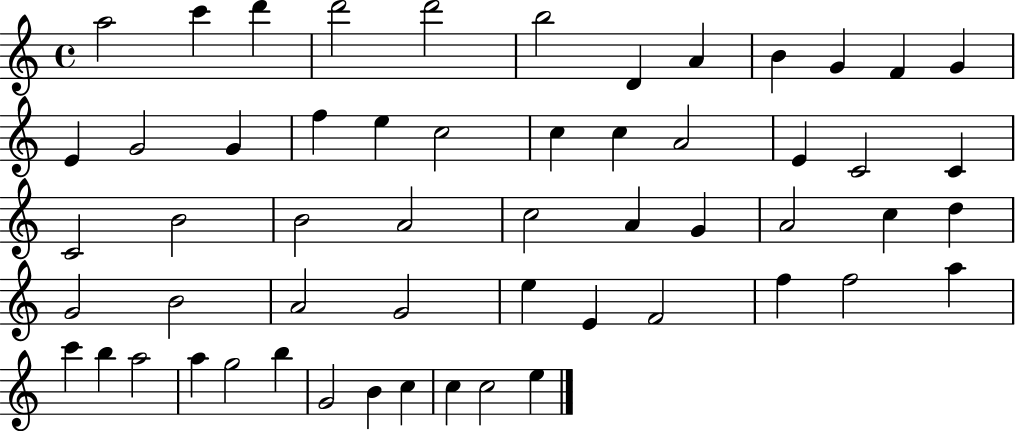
A5/h C6/q D6/q D6/h D6/h B5/h D4/q A4/q B4/q G4/q F4/q G4/q E4/q G4/h G4/q F5/q E5/q C5/h C5/q C5/q A4/h E4/q C4/h C4/q C4/h B4/h B4/h A4/h C5/h A4/q G4/q A4/h C5/q D5/q G4/h B4/h A4/h G4/h E5/q E4/q F4/h F5/q F5/h A5/q C6/q B5/q A5/h A5/q G5/h B5/q G4/h B4/q C5/q C5/q C5/h E5/q